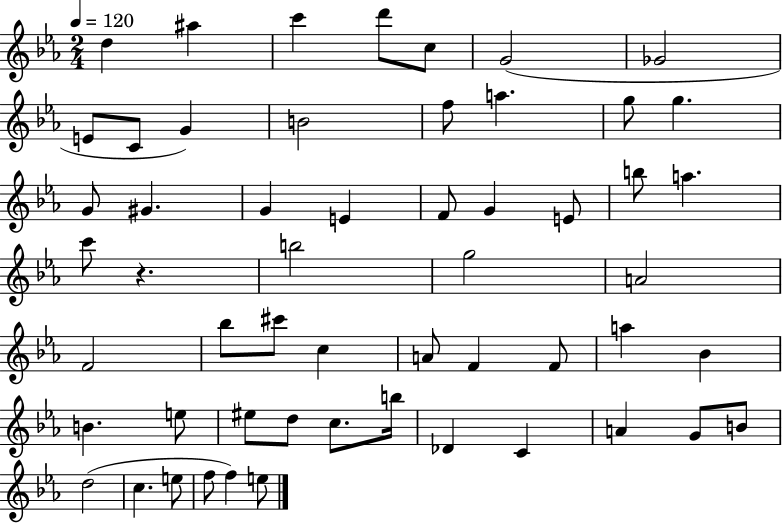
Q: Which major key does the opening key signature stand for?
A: Eb major